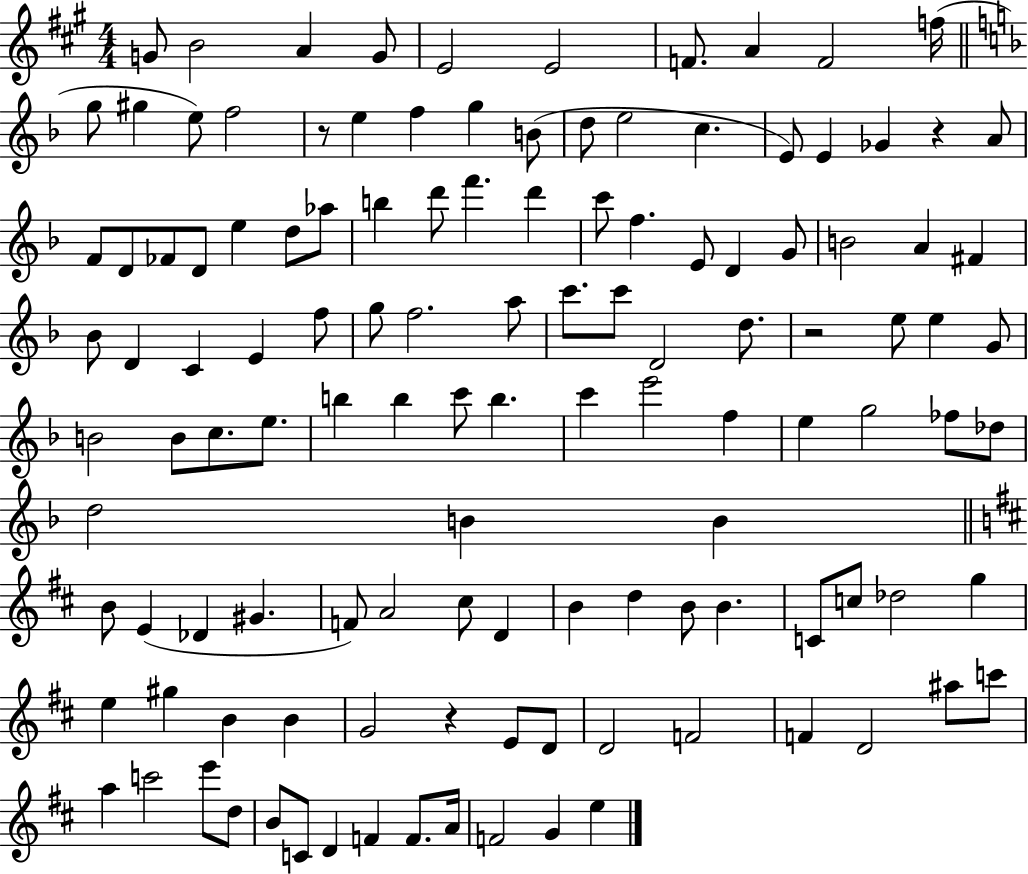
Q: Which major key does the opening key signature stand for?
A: A major